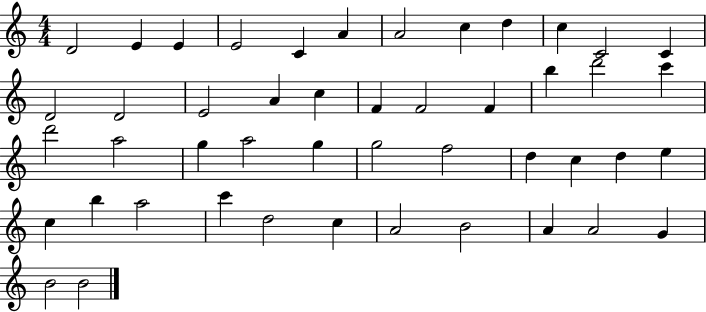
{
  \clef treble
  \numericTimeSignature
  \time 4/4
  \key c \major
  d'2 e'4 e'4 | e'2 c'4 a'4 | a'2 c''4 d''4 | c''4 c'2 c'4 | \break d'2 d'2 | e'2 a'4 c''4 | f'4 f'2 f'4 | b''4 d'''2 c'''4 | \break d'''2 a''2 | g''4 a''2 g''4 | g''2 f''2 | d''4 c''4 d''4 e''4 | \break c''4 b''4 a''2 | c'''4 d''2 c''4 | a'2 b'2 | a'4 a'2 g'4 | \break b'2 b'2 | \bar "|."
}